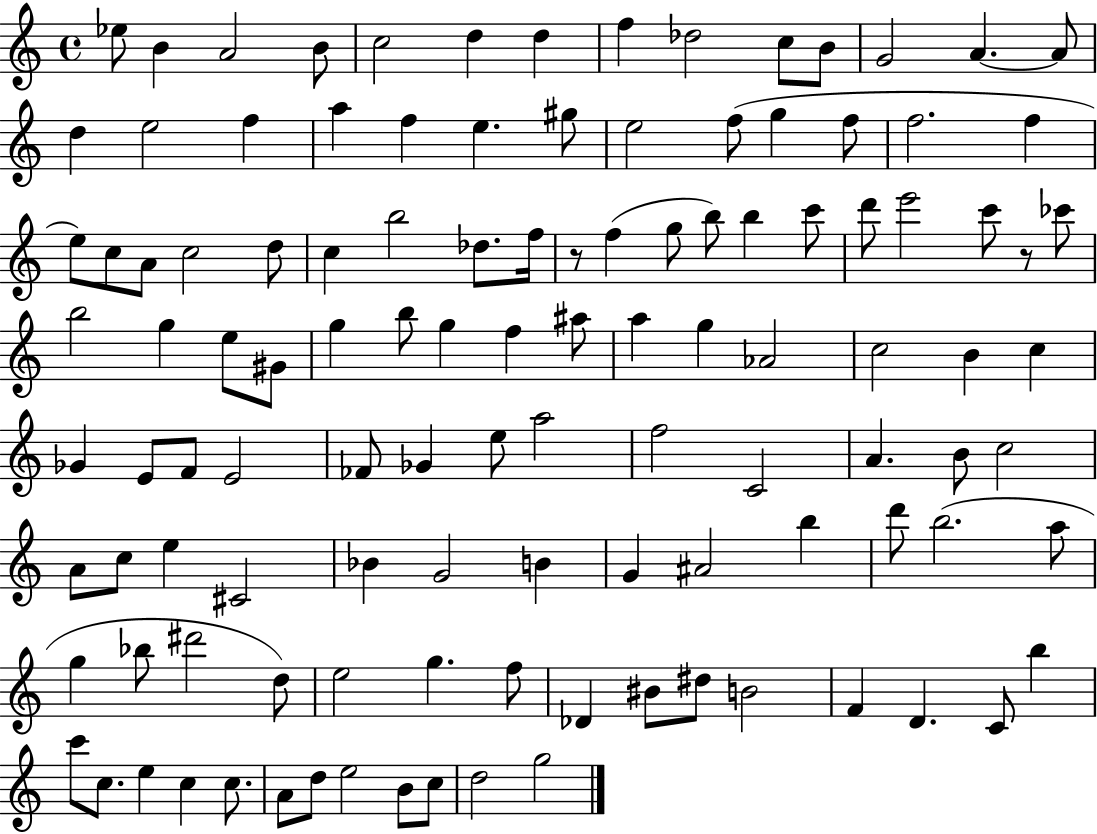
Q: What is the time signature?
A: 4/4